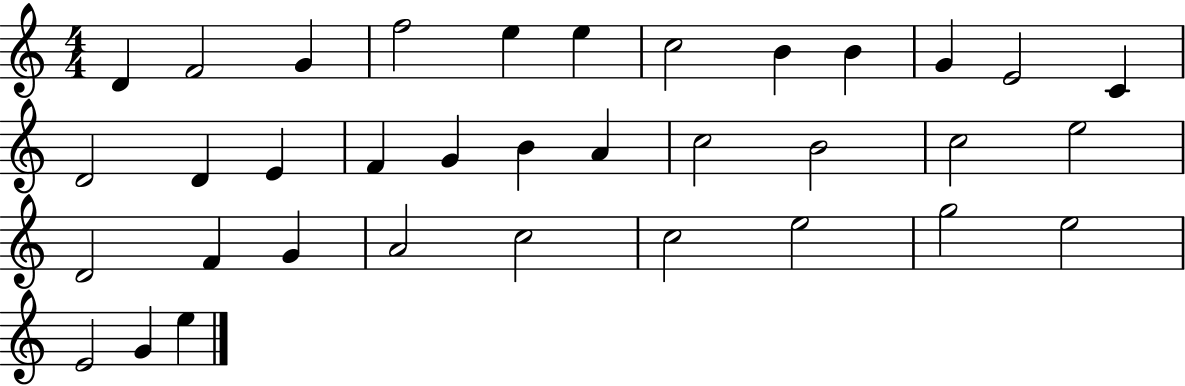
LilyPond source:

{
  \clef treble
  \numericTimeSignature
  \time 4/4
  \key c \major
  d'4 f'2 g'4 | f''2 e''4 e''4 | c''2 b'4 b'4 | g'4 e'2 c'4 | \break d'2 d'4 e'4 | f'4 g'4 b'4 a'4 | c''2 b'2 | c''2 e''2 | \break d'2 f'4 g'4 | a'2 c''2 | c''2 e''2 | g''2 e''2 | \break e'2 g'4 e''4 | \bar "|."
}